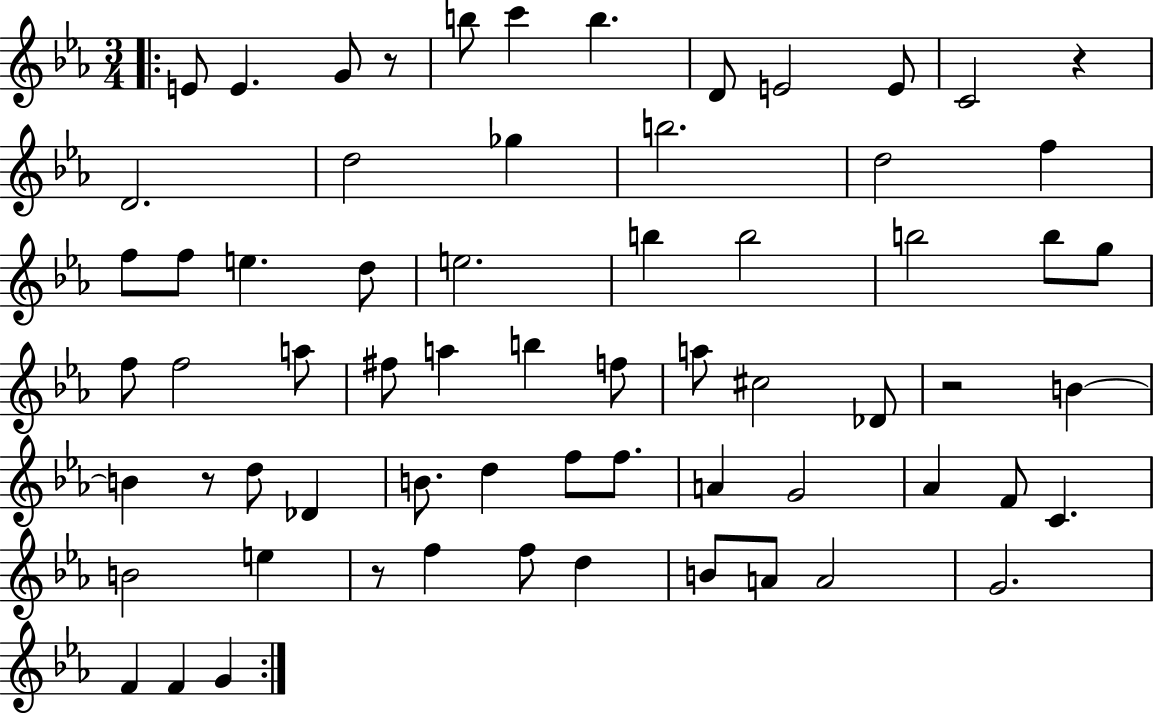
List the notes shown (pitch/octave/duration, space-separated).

E4/e E4/q. G4/e R/e B5/e C6/q B5/q. D4/e E4/h E4/e C4/h R/q D4/h. D5/h Gb5/q B5/h. D5/h F5/q F5/e F5/e E5/q. D5/e E5/h. B5/q B5/h B5/h B5/e G5/e F5/e F5/h A5/e F#5/e A5/q B5/q F5/e A5/e C#5/h Db4/e R/h B4/q B4/q R/e D5/e Db4/q B4/e. D5/q F5/e F5/e. A4/q G4/h Ab4/q F4/e C4/q. B4/h E5/q R/e F5/q F5/e D5/q B4/e A4/e A4/h G4/h. F4/q F4/q G4/q